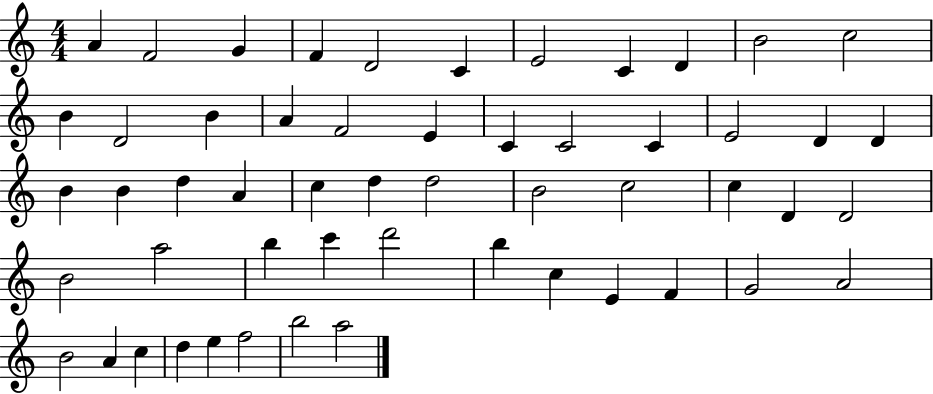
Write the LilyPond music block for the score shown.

{
  \clef treble
  \numericTimeSignature
  \time 4/4
  \key c \major
  a'4 f'2 g'4 | f'4 d'2 c'4 | e'2 c'4 d'4 | b'2 c''2 | \break b'4 d'2 b'4 | a'4 f'2 e'4 | c'4 c'2 c'4 | e'2 d'4 d'4 | \break b'4 b'4 d''4 a'4 | c''4 d''4 d''2 | b'2 c''2 | c''4 d'4 d'2 | \break b'2 a''2 | b''4 c'''4 d'''2 | b''4 c''4 e'4 f'4 | g'2 a'2 | \break b'2 a'4 c''4 | d''4 e''4 f''2 | b''2 a''2 | \bar "|."
}